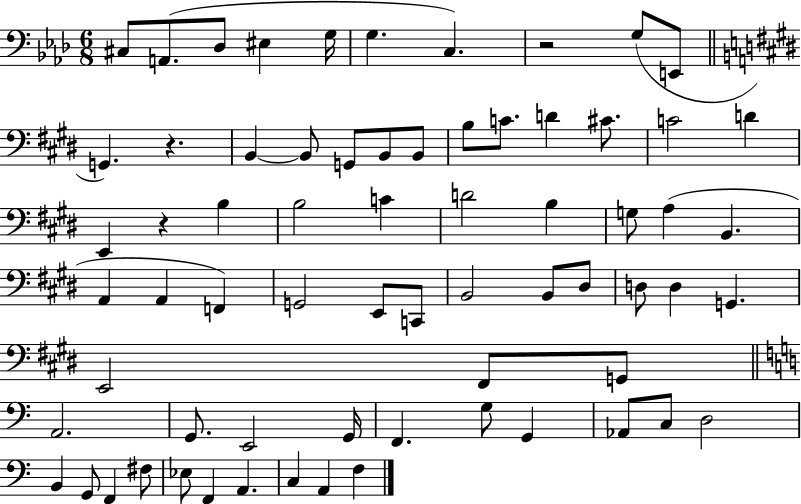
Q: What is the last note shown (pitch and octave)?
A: F3